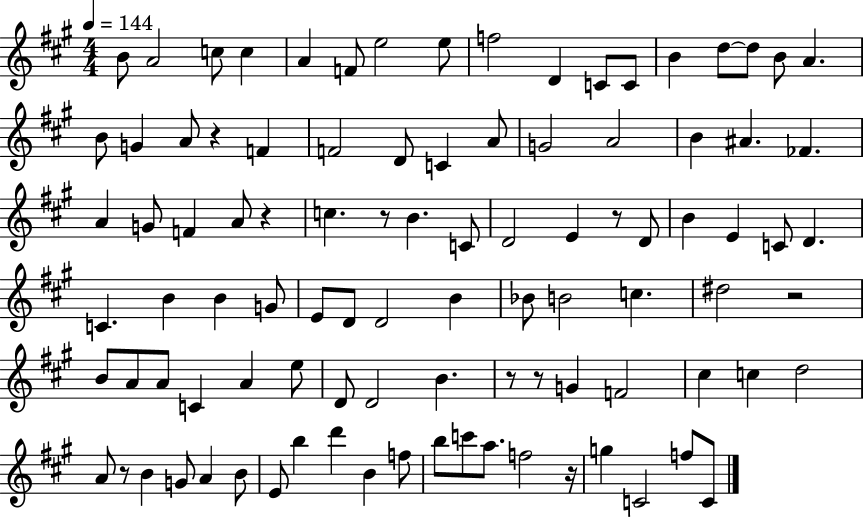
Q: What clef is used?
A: treble